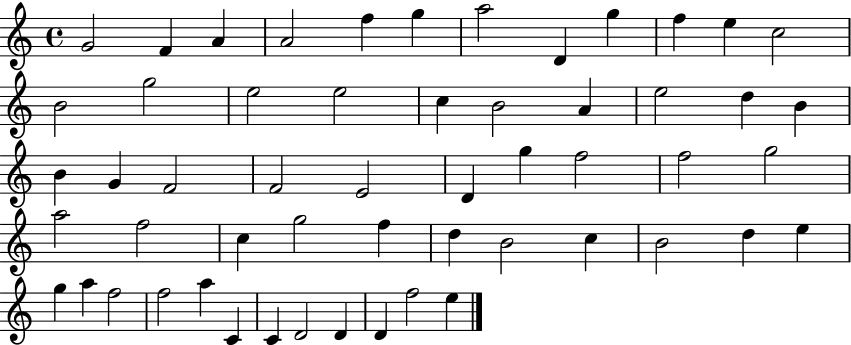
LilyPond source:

{
  \clef treble
  \time 4/4
  \defaultTimeSignature
  \key c \major
  g'2 f'4 a'4 | a'2 f''4 g''4 | a''2 d'4 g''4 | f''4 e''4 c''2 | \break b'2 g''2 | e''2 e''2 | c''4 b'2 a'4 | e''2 d''4 b'4 | \break b'4 g'4 f'2 | f'2 e'2 | d'4 g''4 f''2 | f''2 g''2 | \break a''2 f''2 | c''4 g''2 f''4 | d''4 b'2 c''4 | b'2 d''4 e''4 | \break g''4 a''4 f''2 | f''2 a''4 c'4 | c'4 d'2 d'4 | d'4 f''2 e''4 | \break \bar "|."
}